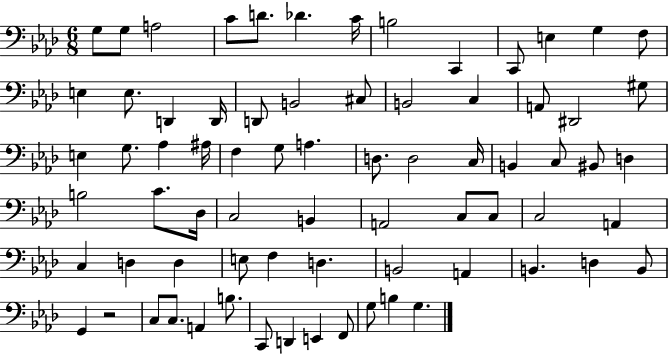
G3/e G3/e A3/h C4/e D4/e. Db4/q. C4/s B3/h C2/q C2/e E3/q G3/q F3/e E3/q E3/e. D2/q D2/s D2/e B2/h C#3/e B2/h C3/q A2/e D#2/h G#3/e E3/q G3/e. Ab3/q A#3/s F3/q G3/e A3/q. D3/e. D3/h C3/s B2/q C3/e B#2/e D3/q B3/h C4/e. Db3/s C3/h B2/q A2/h C3/e C3/e C3/h A2/q C3/q D3/q D3/q E3/e F3/q D3/q. B2/h A2/q B2/q. D3/q B2/e G2/q R/h C3/e C3/e. A2/q B3/e. C2/e D2/q E2/q F2/e G3/e B3/q G3/q.